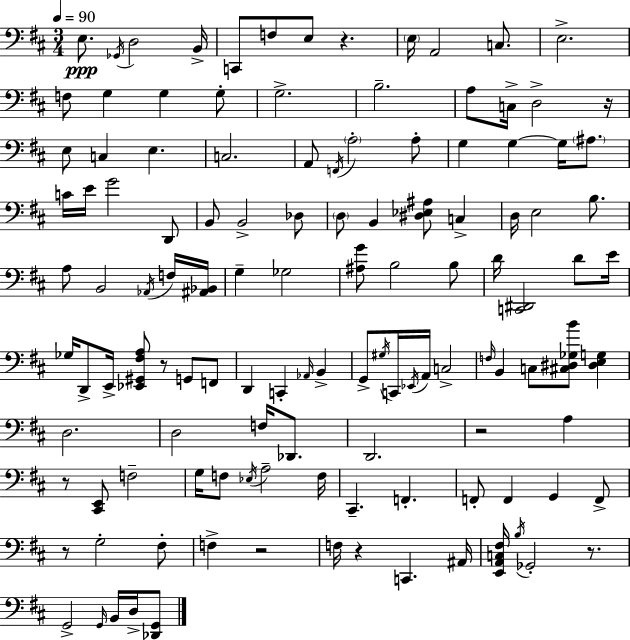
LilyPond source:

{
  \clef bass
  \numericTimeSignature
  \time 3/4
  \key d \major
  \tempo 4 = 90
  e8.\ppp \acciaccatura { ges,16 } d2 b,16-> | c,8 f8 e8 r4. | \parenthesize e16 a,2 c8. | e2.-> | \break f8 g4 g4 g8-. | g2.-> | b2.-- | a8 c16-> d2-> r16 | \break e8 c4 e4. | c2. | a,8 \acciaccatura { f,16 } \parenthesize a2-. a8-. | g4 g4~ g16 \parenthesize ais8. | \break c'16 e'16 g'2 d,8 | b,8 b,2-> des8 | \parenthesize d8 b,4 <dis ees ais>8 c4-> | d16 e2 b8. | \break a8 b,2 \acciaccatura { aes,16 } f16 <ais, bes,>16 | g4-- ges2 | <ais g'>8 b2 b8 | d'16 <c, dis,>2 d'8 e'16 | \break ges16 d,8-> e,16-> <ees, gis, fis a>8 r8 g,8 f,8 | d,4 c,4-. \grace { aes,16 } b,4-> | g,8-> \acciaccatura { gis16 } c,16 \acciaccatura { ees,16 } a,16 c2-> | \grace { f16 } b,4 c8 <cis dis ges b'>8 <dis e g>4 | \break d2. | d2 f16 des,8. | d,2. | r2 a4 | \break r8 <cis, e,>8 f2-- | g16 f8 \acciaccatura { ees16 } a2-- f16 | cis,4.-- f,4.-. | f,8-. f,4 g,4 f,8-> | \break r8 g2-. fis8-. | f4-> r2 | f16 r4 c,4. ais,16 | <e, a, c fis>16 \acciaccatura { b16 } ges,2-. r8. | \break g,2-> \grace { g,16 } b,16 d16-> <des, g,>8 | \bar "|."
}